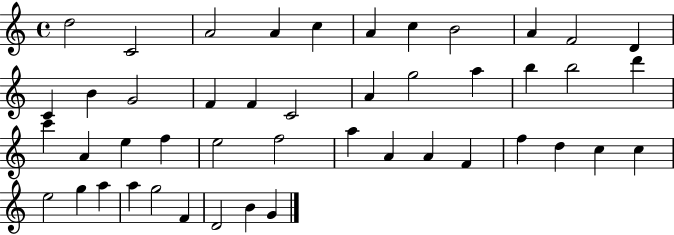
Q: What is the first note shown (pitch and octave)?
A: D5